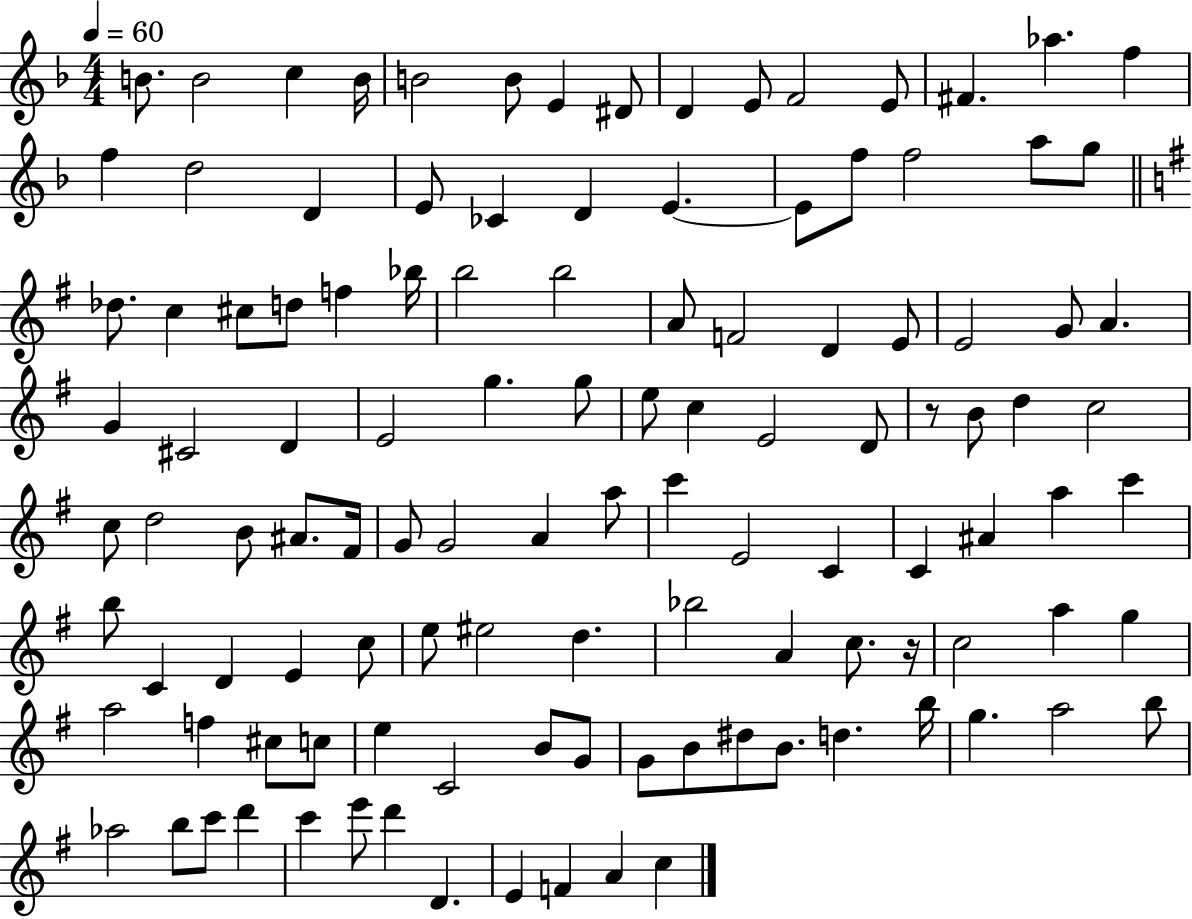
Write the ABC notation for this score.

X:1
T:
M:4/4
L:1/8
Q:1/4=60
K:F
=B3/2 =B4 c2 =B/2 | =B4 =B E2 ^D | D2 E F4 E | ^F3 _a3 =f2 |
f2 d4 D2 | E _C2 D2 E3- | E f f4 a g ||
K:G
_d3/2 c2 ^c =d =f2 _b/2 | b4 b4 | A =F4 D2 E | E4 G A3 |
G2 ^C4 D2 | E4 g3 g | e c2 E4 D | z B d2 c4 |
c d4 B ^A3/2 F/2 | G G4 A2 a | c'2 E4 C2 | C2 ^A2 =a2 c'2 |
b C2 D2 E2 c | e ^e4 d3 | _b4 A2 c3/2 z/2 | c4 a2 g2 |
a4 =f2 ^c =c | e2 C4 B G | G B ^d B3/2 =d3 b/2 | g3 a4 b |
_a4 b c' d'2 | c'2 e' d'2 D3 | E2 =F2 A2 c2 |]